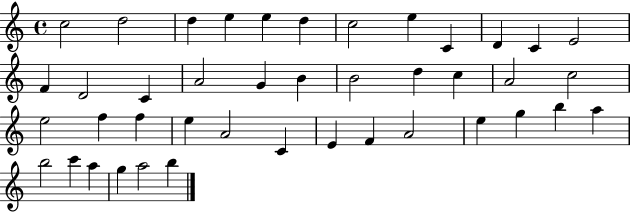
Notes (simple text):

C5/h D5/h D5/q E5/q E5/q D5/q C5/h E5/q C4/q D4/q C4/q E4/h F4/q D4/h C4/q A4/h G4/q B4/q B4/h D5/q C5/q A4/h C5/h E5/h F5/q F5/q E5/q A4/h C4/q E4/q F4/q A4/h E5/q G5/q B5/q A5/q B5/h C6/q A5/q G5/q A5/h B5/q